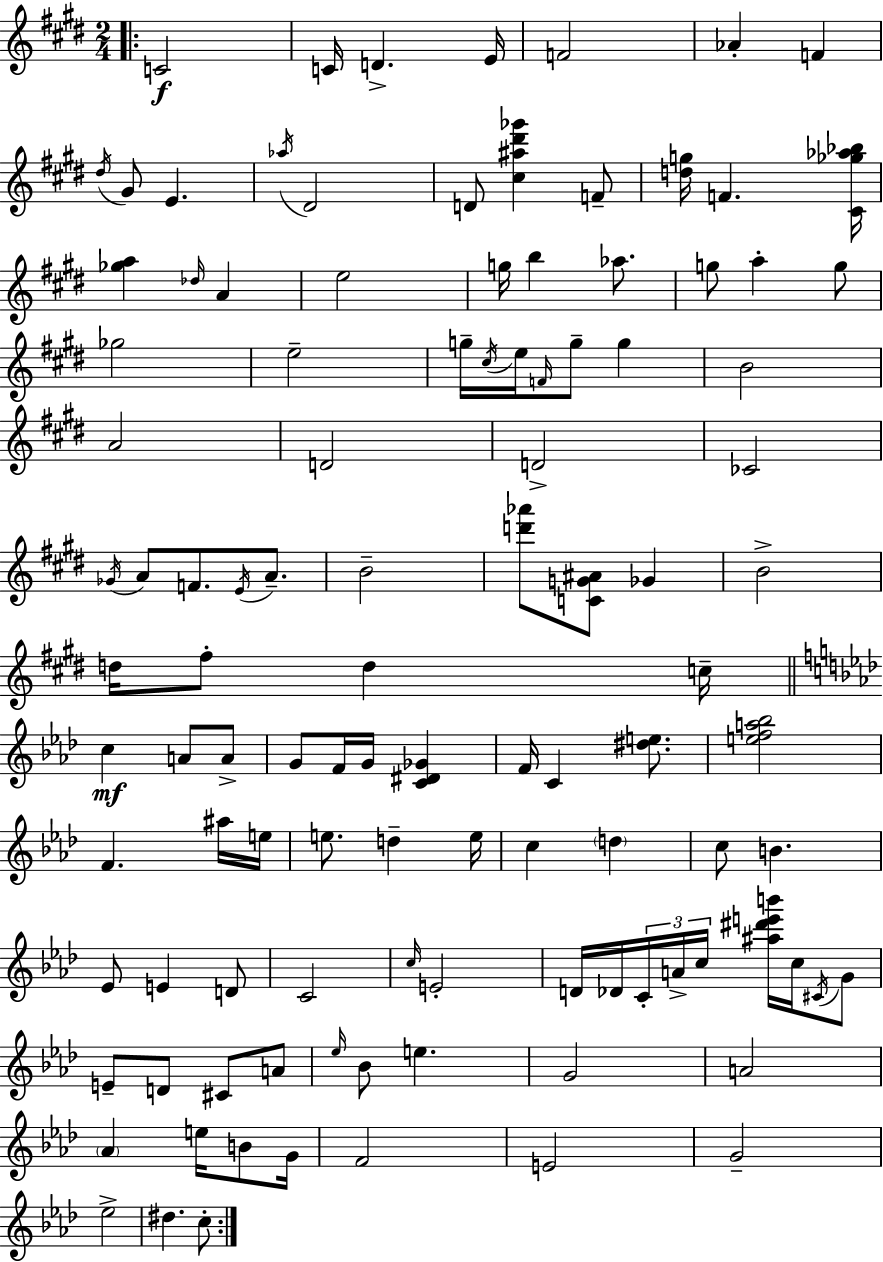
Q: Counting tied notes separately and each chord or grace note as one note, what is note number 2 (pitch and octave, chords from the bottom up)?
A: C4